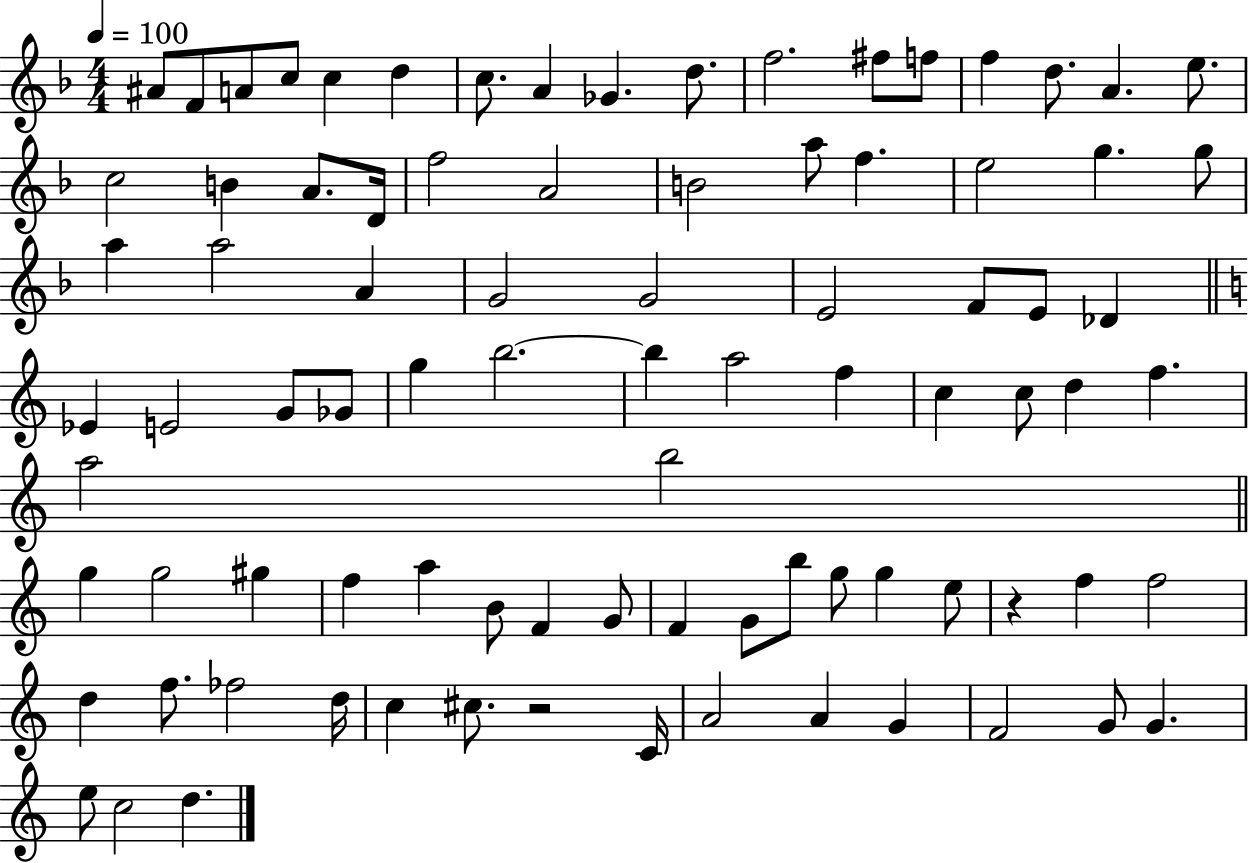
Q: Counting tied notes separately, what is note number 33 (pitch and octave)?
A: G4